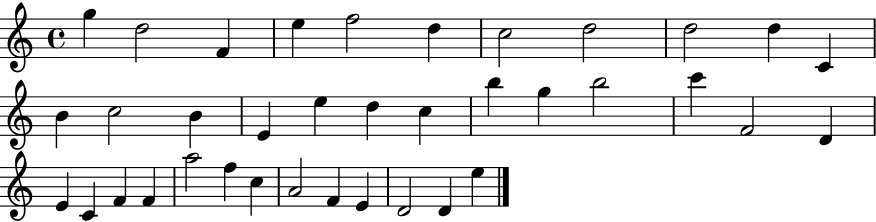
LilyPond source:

{
  \clef treble
  \time 4/4
  \defaultTimeSignature
  \key c \major
  g''4 d''2 f'4 | e''4 f''2 d''4 | c''2 d''2 | d''2 d''4 c'4 | \break b'4 c''2 b'4 | e'4 e''4 d''4 c''4 | b''4 g''4 b''2 | c'''4 f'2 d'4 | \break e'4 c'4 f'4 f'4 | a''2 f''4 c''4 | a'2 f'4 e'4 | d'2 d'4 e''4 | \break \bar "|."
}